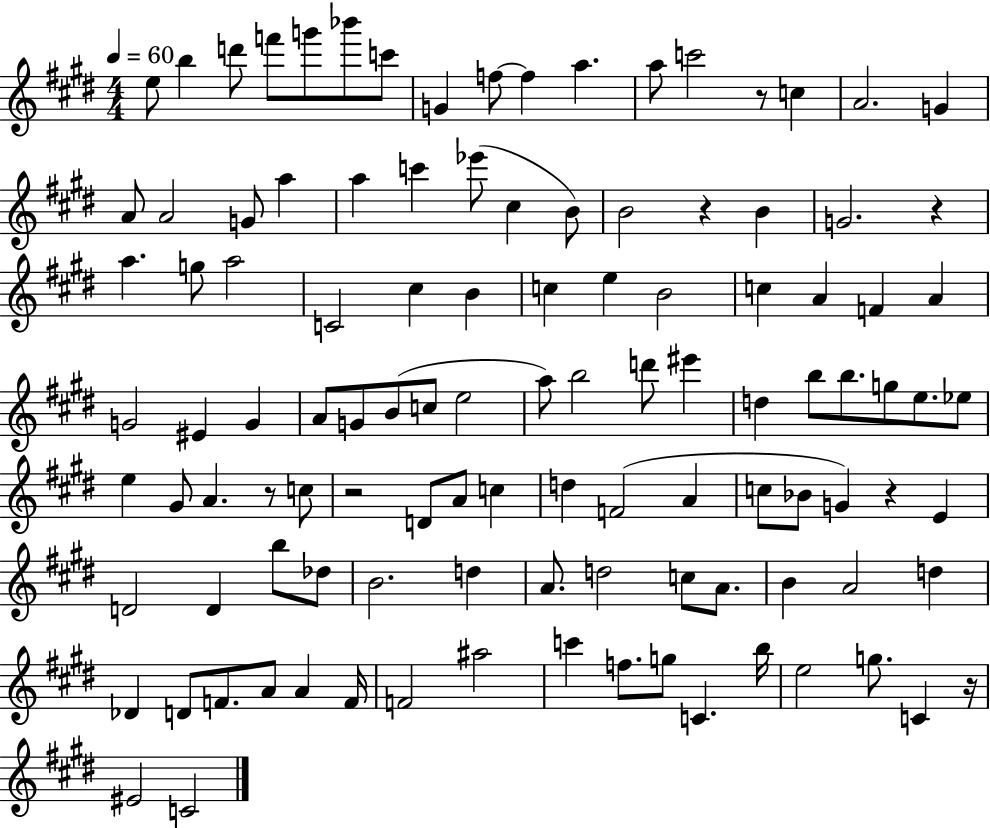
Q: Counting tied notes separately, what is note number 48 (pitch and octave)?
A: C5